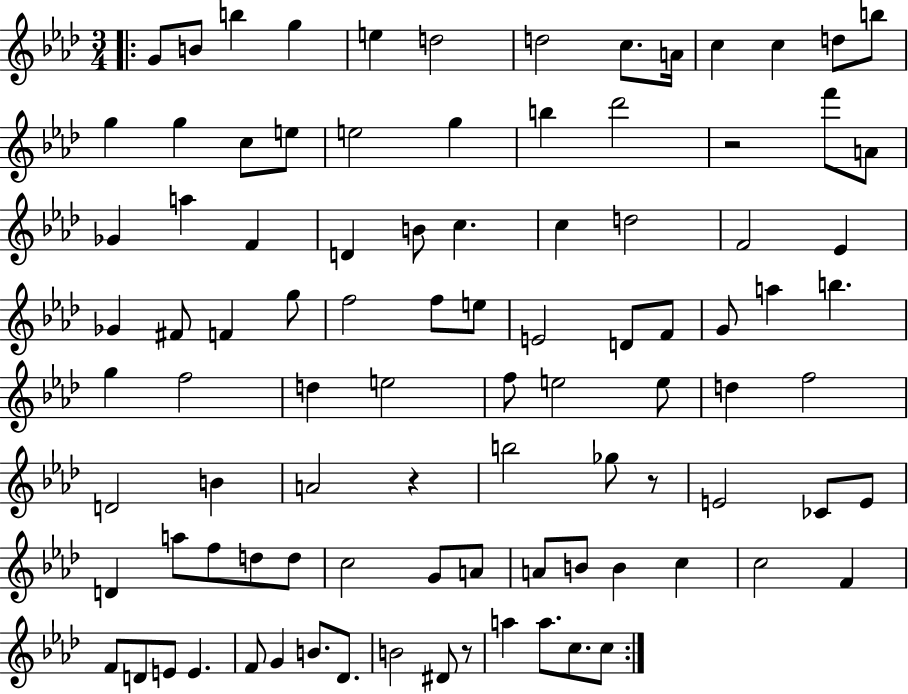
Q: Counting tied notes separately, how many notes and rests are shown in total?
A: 95